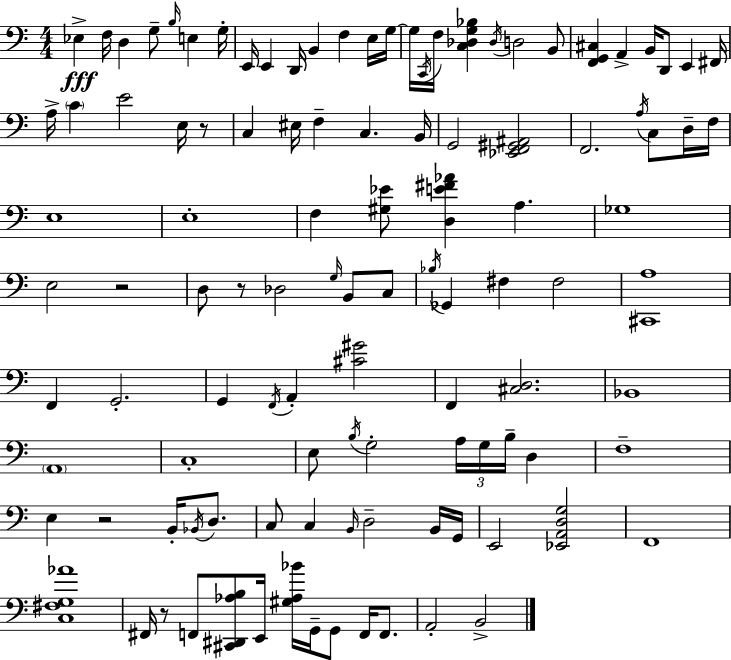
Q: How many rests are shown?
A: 5